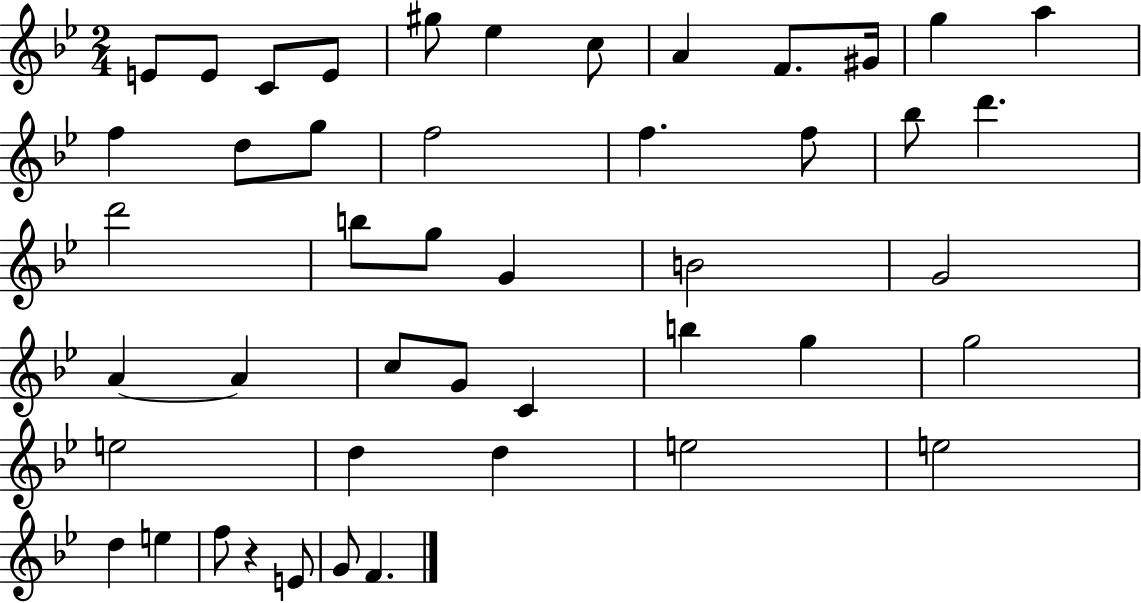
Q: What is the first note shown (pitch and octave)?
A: E4